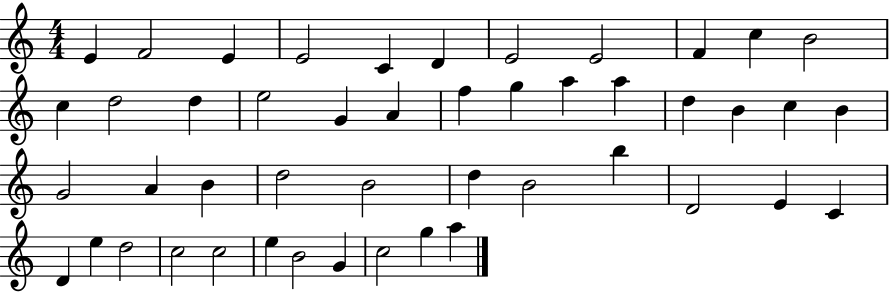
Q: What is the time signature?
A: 4/4